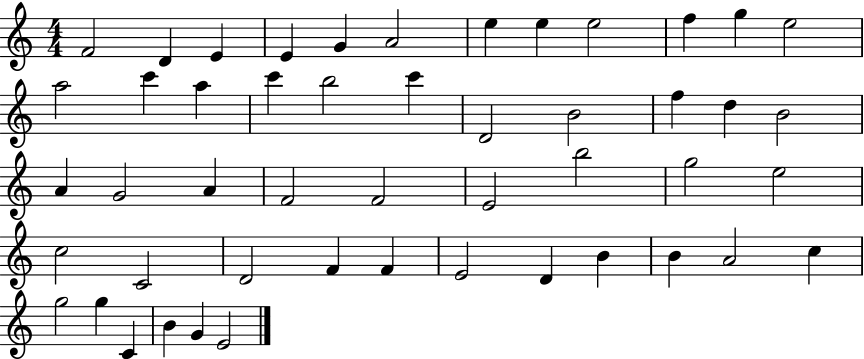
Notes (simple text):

F4/h D4/q E4/q E4/q G4/q A4/h E5/q E5/q E5/h F5/q G5/q E5/h A5/h C6/q A5/q C6/q B5/h C6/q D4/h B4/h F5/q D5/q B4/h A4/q G4/h A4/q F4/h F4/h E4/h B5/h G5/h E5/h C5/h C4/h D4/h F4/q F4/q E4/h D4/q B4/q B4/q A4/h C5/q G5/h G5/q C4/q B4/q G4/q E4/h